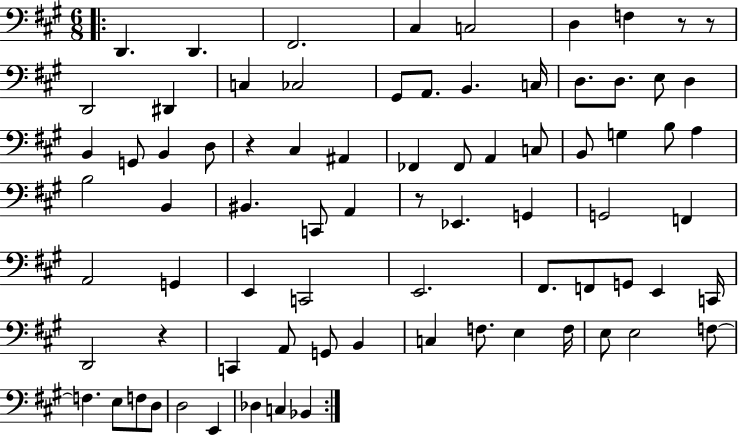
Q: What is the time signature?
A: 6/8